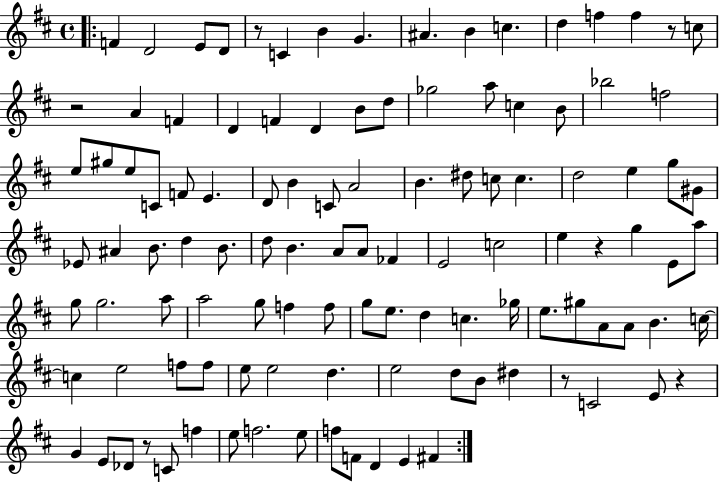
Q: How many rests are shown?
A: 7